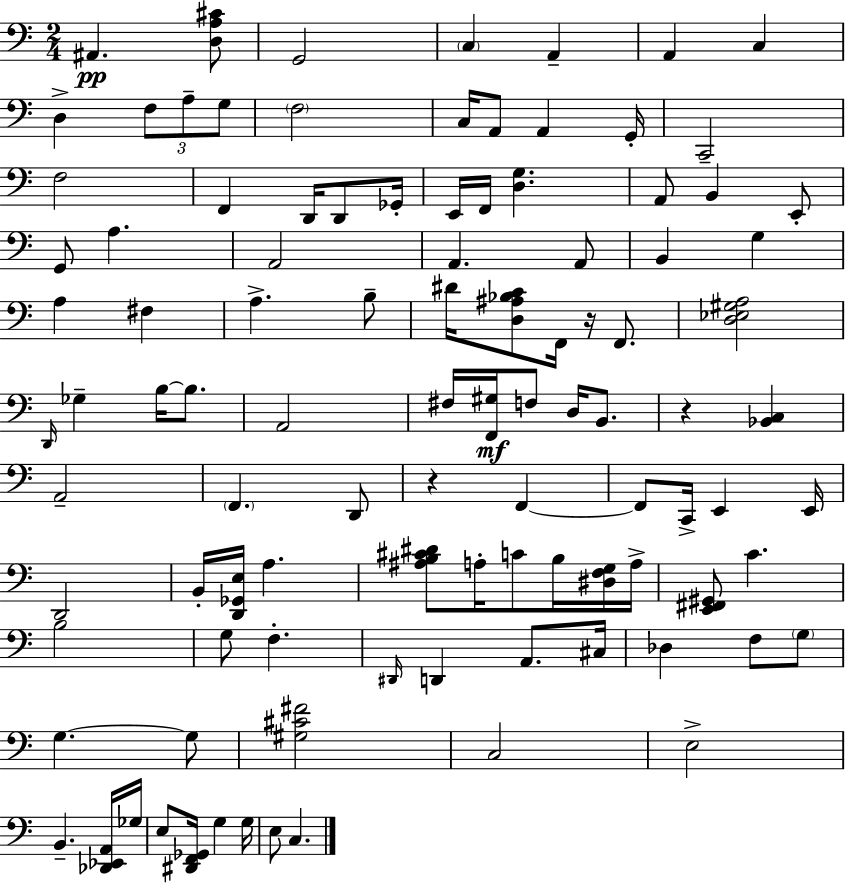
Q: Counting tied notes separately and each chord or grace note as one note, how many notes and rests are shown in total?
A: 102